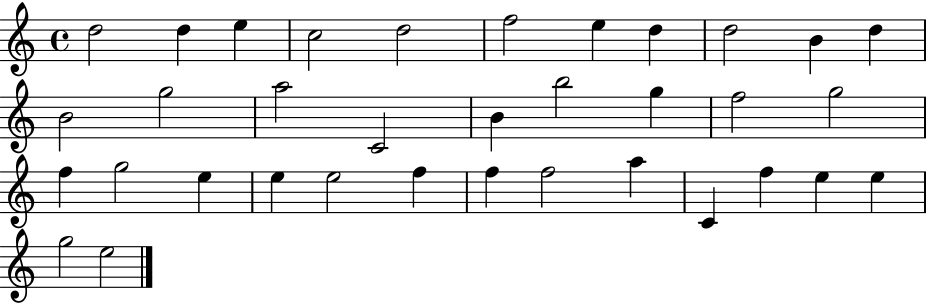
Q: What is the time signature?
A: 4/4